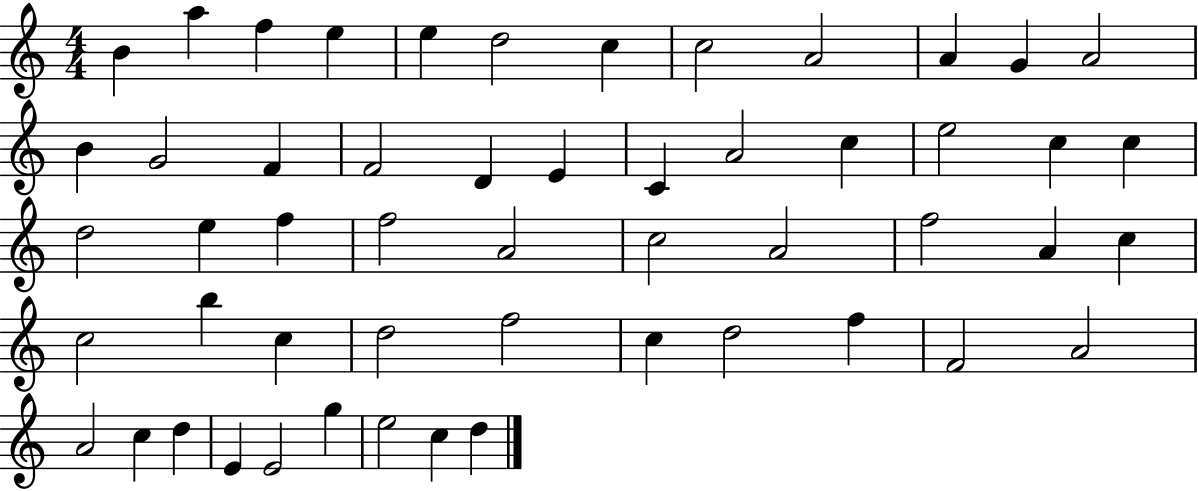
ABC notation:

X:1
T:
M:4/4
L:1/8
K:C
B2 a2 f2 e2 | e2 d4 c2 | c4 A4 | A2 G2 A4 |
B2 G4 F2 | F4 D2 E2 | C2 A4 c2 | e4 c2 c2 |
d4 e2 f2 | f4 A4 | c4 A4 | f4 A2 c2 |
c4 b2 c2 | d4 f4 | c2 d4 f2 | F4 A4 |
A4 c2 d2 | E2 E4 g2 | e4 c2 d2 |]